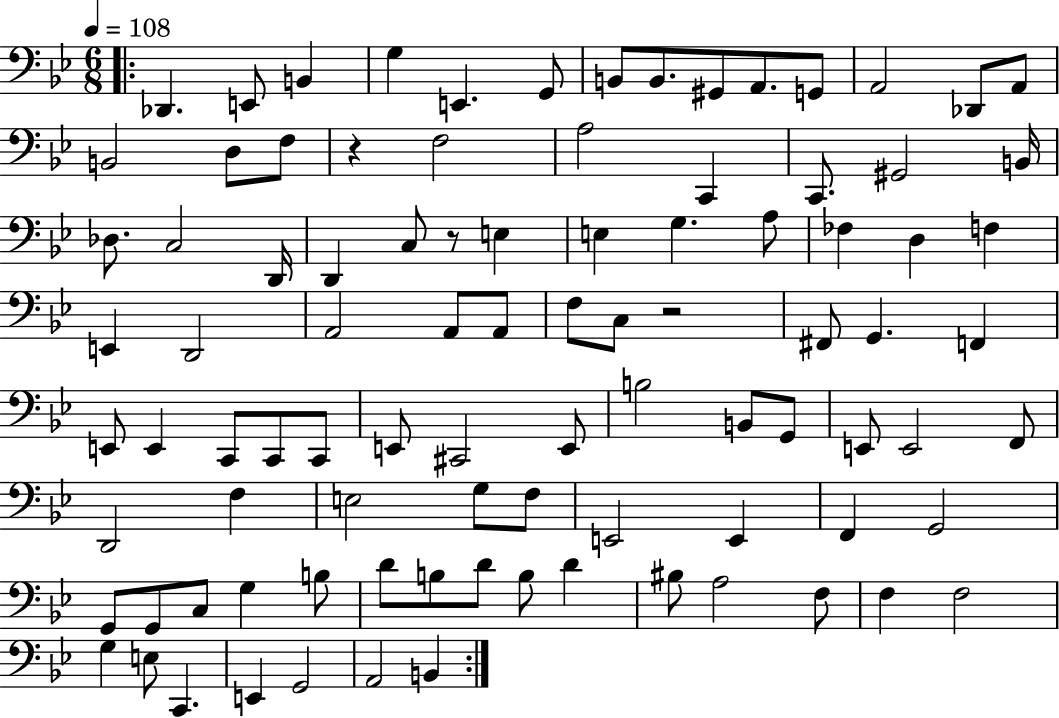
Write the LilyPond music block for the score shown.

{
  \clef bass
  \numericTimeSignature
  \time 6/8
  \key bes \major
  \tempo 4 = 108
  \repeat volta 2 { \bar ".|:" des,4. e,8 b,4 | g4 e,4. g,8 | b,8 b,8. gis,8 a,8. g,8 | a,2 des,8 a,8 | \break b,2 d8 f8 | r4 f2 | a2 c,4 | c,8. gis,2 b,16 | \break des8. c2 d,16 | d,4 c8 r8 e4 | e4 g4. a8 | fes4 d4 f4 | \break e,4 d,2 | a,2 a,8 a,8 | f8 c8 r2 | fis,8 g,4. f,4 | \break e,8 e,4 c,8 c,8 c,8 | e,8 cis,2 e,8 | b2 b,8 g,8 | e,8 e,2 f,8 | \break d,2 f4 | e2 g8 f8 | e,2 e,4 | f,4 g,2 | \break g,8 g,8 c8 g4 b8 | d'8 b8 d'8 b8 d'4 | bis8 a2 f8 | f4 f2 | \break g4 e8 c,4. | e,4 g,2 | a,2 b,4 | }
}